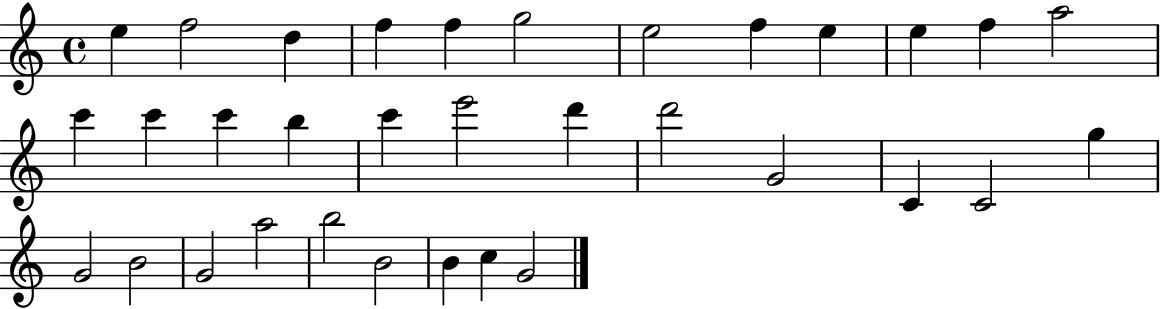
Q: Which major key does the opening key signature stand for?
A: C major